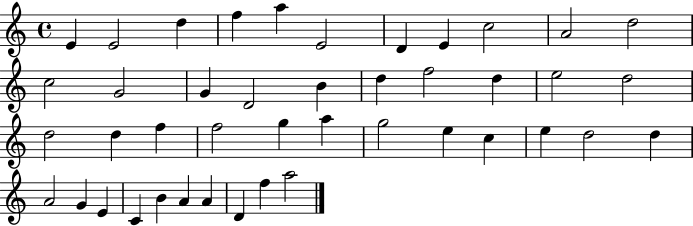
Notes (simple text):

E4/q E4/h D5/q F5/q A5/q E4/h D4/q E4/q C5/h A4/h D5/h C5/h G4/h G4/q D4/h B4/q D5/q F5/h D5/q E5/h D5/h D5/h D5/q F5/q F5/h G5/q A5/q G5/h E5/q C5/q E5/q D5/h D5/q A4/h G4/q E4/q C4/q B4/q A4/q A4/q D4/q F5/q A5/h